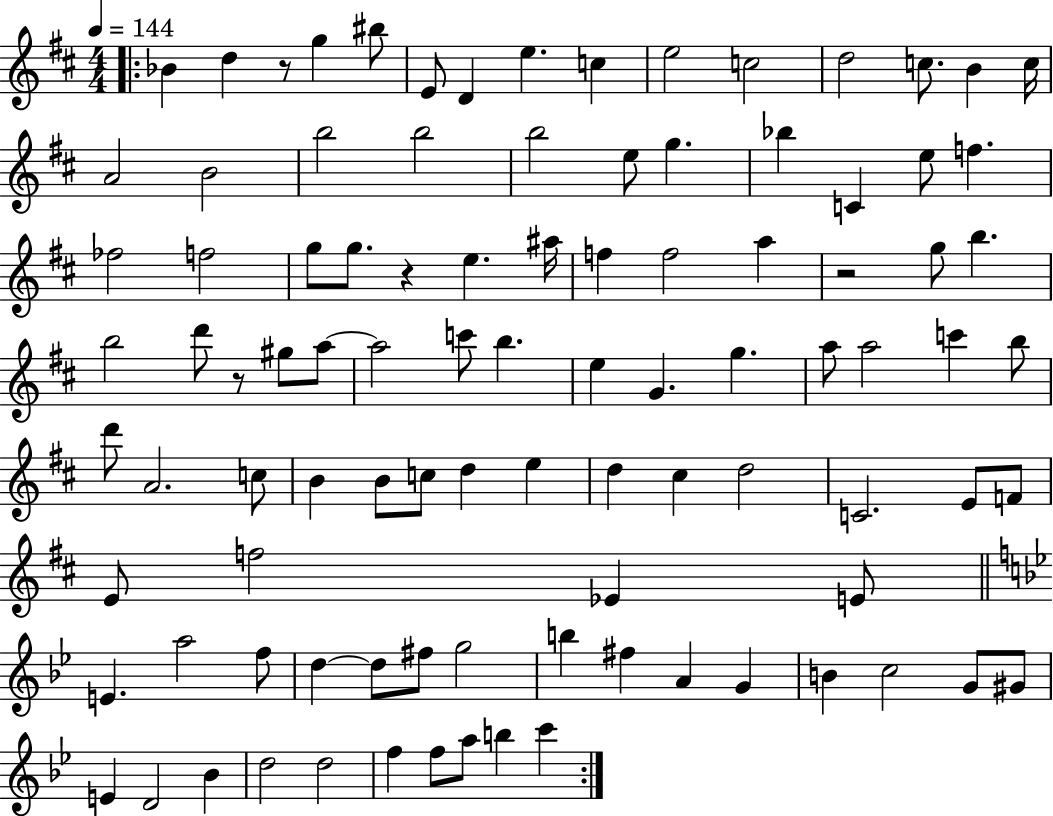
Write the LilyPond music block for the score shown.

{
  \clef treble
  \numericTimeSignature
  \time 4/4
  \key d \major
  \tempo 4 = 144
  \repeat volta 2 { \bar ".|:" bes'4 d''4 r8 g''4 bis''8 | e'8 d'4 e''4. c''4 | e''2 c''2 | d''2 c''8. b'4 c''16 | \break a'2 b'2 | b''2 b''2 | b''2 e''8 g''4. | bes''4 c'4 e''8 f''4. | \break fes''2 f''2 | g''8 g''8. r4 e''4. ais''16 | f''4 f''2 a''4 | r2 g''8 b''4. | \break b''2 d'''8 r8 gis''8 a''8~ | a''2 c'''8 b''4. | e''4 g'4. g''4. | a''8 a''2 c'''4 b''8 | \break d'''8 a'2. c''8 | b'4 b'8 c''8 d''4 e''4 | d''4 cis''4 d''2 | c'2. e'8 f'8 | \break e'8 f''2 ees'4 e'8 | \bar "||" \break \key g \minor e'4. a''2 f''8 | d''4~ d''8 fis''8 g''2 | b''4 fis''4 a'4 g'4 | b'4 c''2 g'8 gis'8 | \break e'4 d'2 bes'4 | d''2 d''2 | f''4 f''8 a''8 b''4 c'''4 | }
}